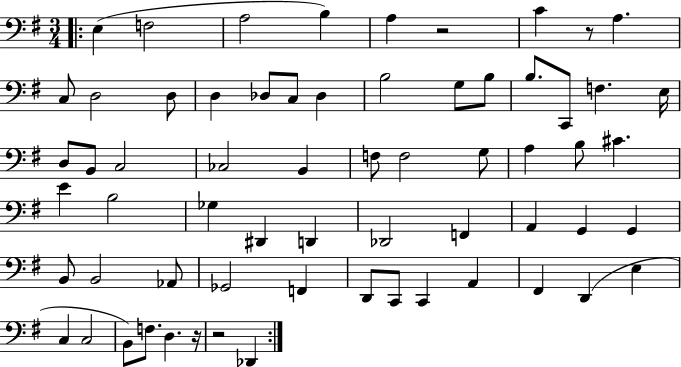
X:1
T:
M:3/4
L:1/8
K:G clef=bass
|: (E,2 =F,4 | A,4 B,2) | A,2 z4 | C2 z A,3 |
C, D,4 D, | D,2 _D, C, _D,2 | B,4 G, B, | B,3/2 C,, =F,3 E,/2 |
D, B,, C,4 | _C,4 B,,2 | =F, =F,4 G, | A,2 B, ^C3 |
E2 B,4 | _G,2 ^D,,2 =D,,2 | _D,,4 =F,,2 | A,,2 G,,2 G,,2 |
B,, B,,4 _A,, | _G,,4 =F,,2 | D,, C,, C,,2 A,,2 | F,,2 (D,,2 E,2 |
C,2 C,4 | B,,) =F,3/2 D,3 z/2 | z4 _D,,2 :|